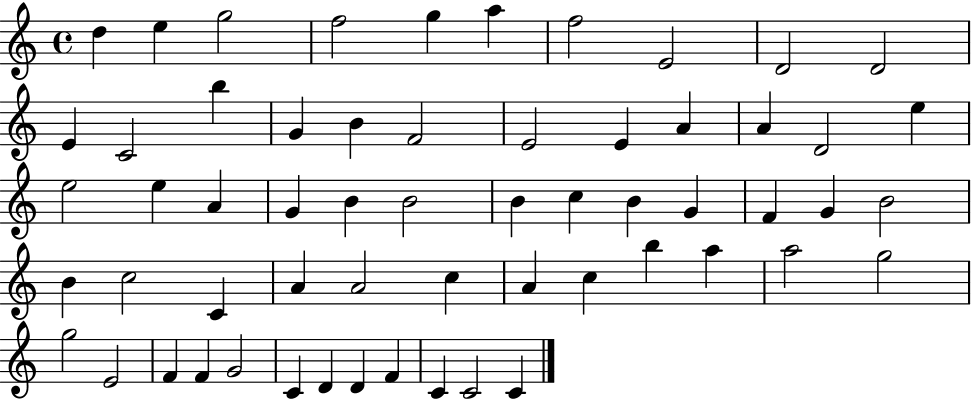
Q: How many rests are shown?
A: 0